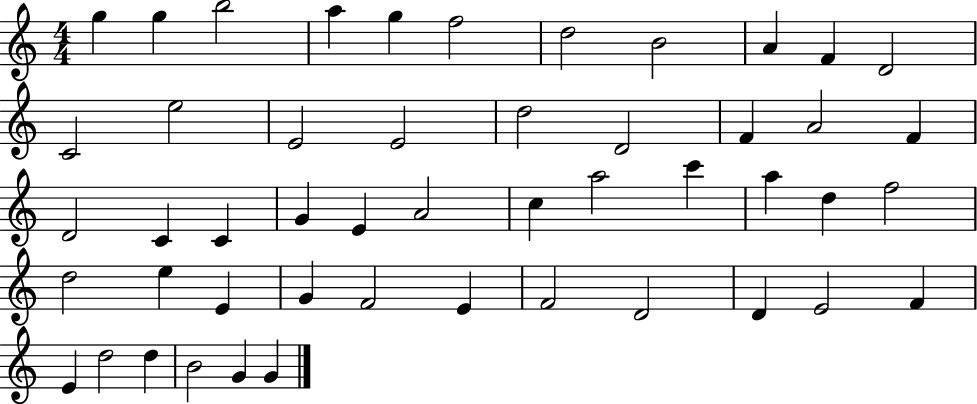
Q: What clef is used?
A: treble